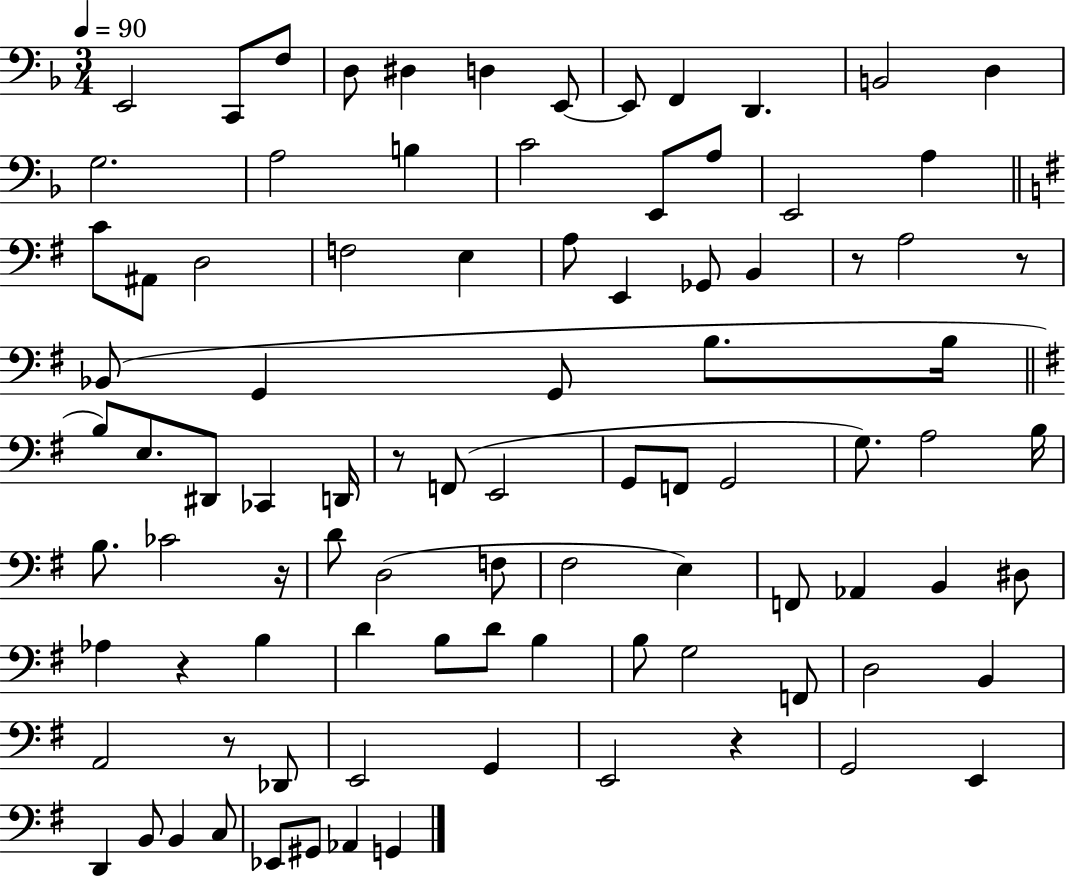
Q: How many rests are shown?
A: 7